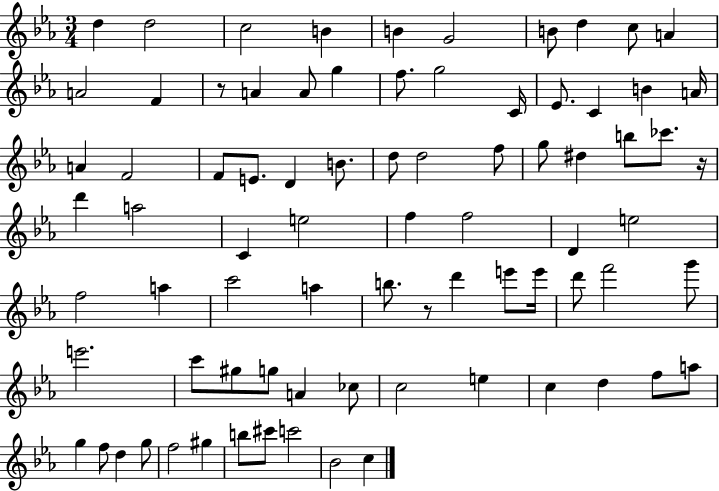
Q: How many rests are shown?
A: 3